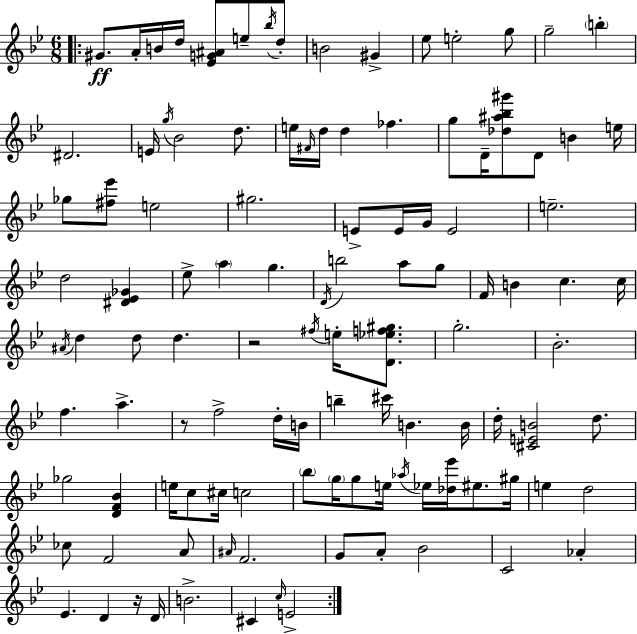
{
  \clef treble
  \numericTimeSignature
  \time 6/8
  \key bes \major
  \repeat volta 2 { \bar ".|:" gis'8.\ff a'16-. b'16 d''16 <ees' g' ais'>8 e''8-- \acciaccatura { bes''16 } d''8-. | b'2 gis'4-> | ees''8 e''2-. g''8 | g''2-- \parenthesize b''4-. | \break dis'2. | e'16 \acciaccatura { g''16 } bes'2 d''8. | e''16 \grace { fis'16 } d''16 d''4 fes''4. | g''8 d'16-- <des'' ais'' bes'' gis'''>8 d'8 b'4 e''16 | \break ges''8 <fis'' ees'''>8 e''2 | gis''2. | e'8-> e'16 g'16 e'2 | e''2.-- | \break d''2 <dis' ees' ges'>4 | ees''8-> \parenthesize a''4 g''4. | \acciaccatura { d'16 } b''2 a''8 g''8 | f'16 b'4 c''4. c''16 | \break \acciaccatura { ais'16 } d''4 d''8 d''4. | r2 \acciaccatura { fis''16 } e''16-. <d' ees'' f'' gis''>8. | g''2.-. | bes'2.-. | \break f''4. a''4.-> | r8 f''2-> d''16-. b'16 | b''4-- cis'''16 b'4. b'16 | d''16-. <cis' e' b'>2 d''8. | \break ges''2 <d' f' bes'>4 | e''16 c''8 cis''16 c''2 | \parenthesize bes''8 \parenthesize g''16 g''8 e''16 \acciaccatura { aes''16 } ees''16 <des'' ees'''>16 eis''8. gis''16 | e''4 d''2 | \break ces''8 f'2 a'8 | \grace { ais'16 } f'2. | g'8 a'8-. bes'2 | c'2 aes'4-. | \break ees'4. d'4 r16 d'16 | b'2.-> | cis'4 \grace { c''16 } e'2-> | }
}